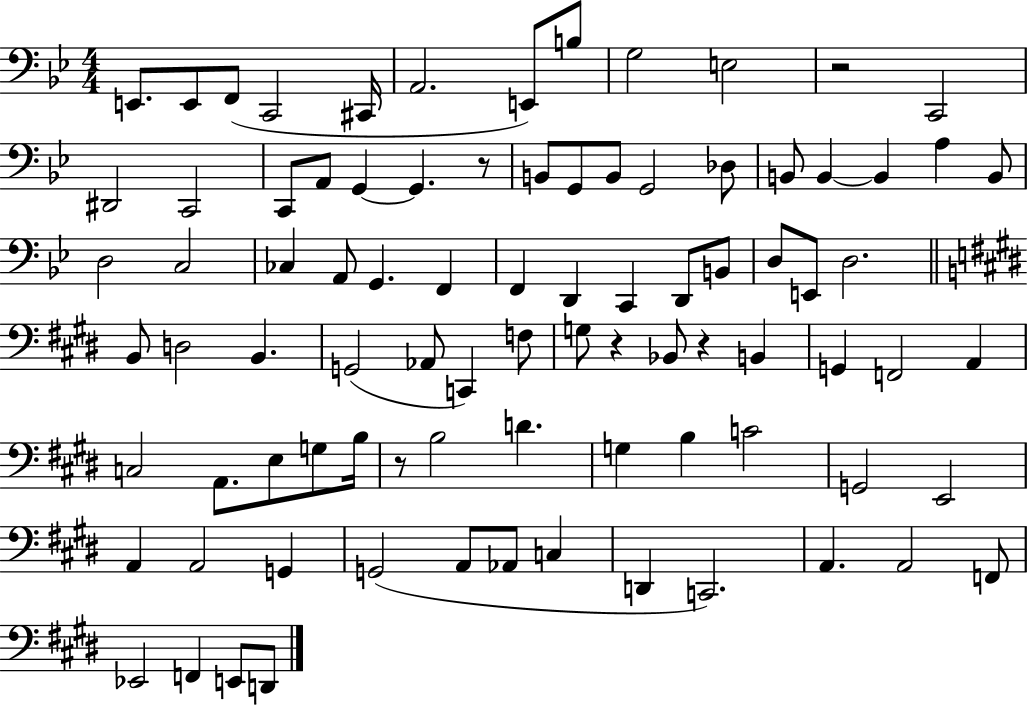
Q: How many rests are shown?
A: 5